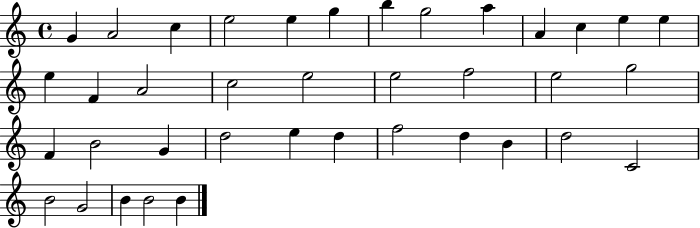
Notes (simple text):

G4/q A4/h C5/q E5/h E5/q G5/q B5/q G5/h A5/q A4/q C5/q E5/q E5/q E5/q F4/q A4/h C5/h E5/h E5/h F5/h E5/h G5/h F4/q B4/h G4/q D5/h E5/q D5/q F5/h D5/q B4/q D5/h C4/h B4/h G4/h B4/q B4/h B4/q